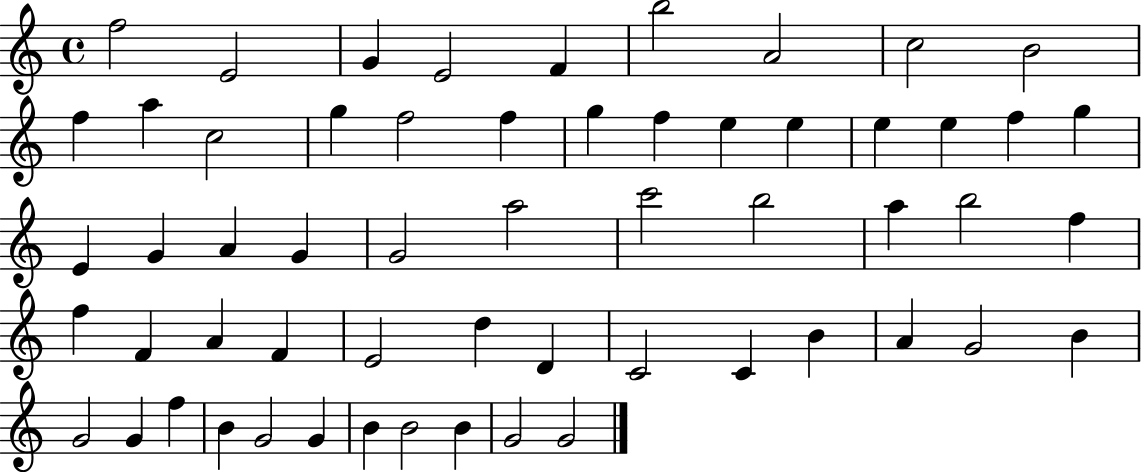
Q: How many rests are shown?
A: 0